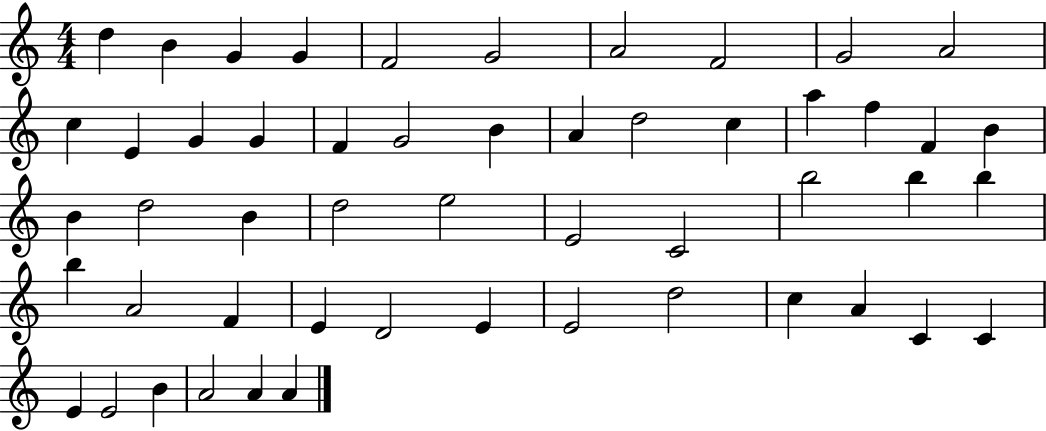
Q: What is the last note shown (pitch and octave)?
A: A4